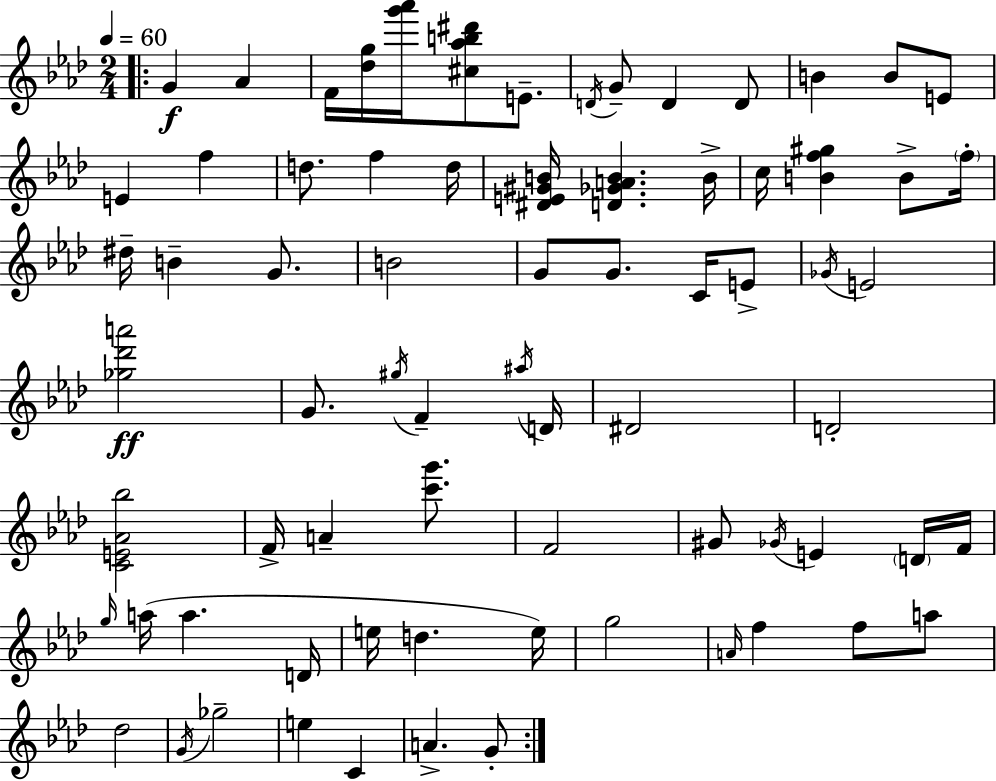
{
  \clef treble
  \numericTimeSignature
  \time 2/4
  \key f \minor
  \tempo 4 = 60
  \repeat volta 2 { \bar ".|:" g'4\f aes'4 | f'16 <des'' g''>16 <g''' aes'''>16 <cis'' aes'' b'' dis'''>8 e'8.-- | \acciaccatura { d'16 } g'8-- d'4 d'8 | b'4 b'8 e'8 | \break e'4 f''4 | d''8. f''4 d''16 | <dis' e' gis' b'>16 <d' ges' a' b'>4. b'16-> | c''16 <b' f'' gis''>4 b'8-> \parenthesize f''16-. | \break dis''16-- b'4-- g'8. | b'2 | g'8 g'8. c'16 e'8-> | \acciaccatura { ges'16 } e'2 | \break <ges'' des''' a'''>2\ff | g'8. \acciaccatura { gis''16 } f'4-- \acciaccatura { ais''16 } d'16 | dis'2 | d'2-. | \break <c' e' aes' bes''>2 | f'16-> a'4-- <c''' g'''>8. | f'2 | gis'8 \acciaccatura { ges'16 } e'4 \parenthesize d'16 f'16 | \break \grace { g''16 } a''16( a''4. d'16 | e''16 d''4. e''16) | g''2 | \grace { a'16 } f''4 f''8 a''8 | \break des''2 | \acciaccatura { g'16 } ges''2-- | e''4 c'4 | a'4.-> g'8-. | \break }
}